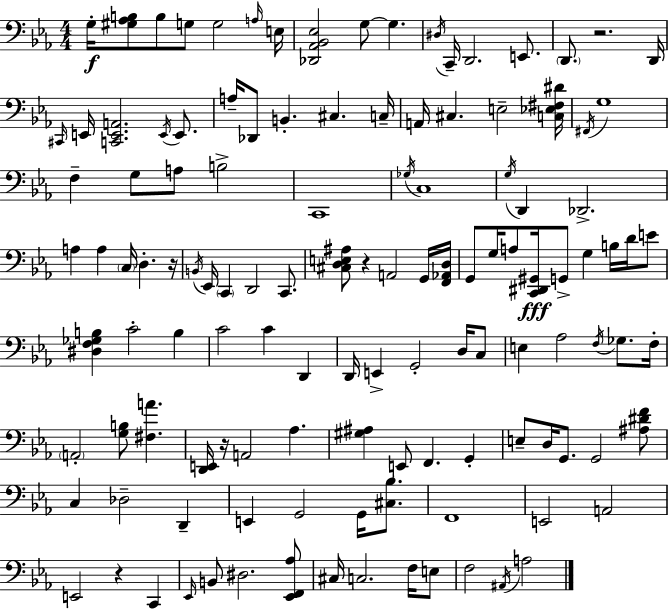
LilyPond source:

{
  \clef bass
  \numericTimeSignature
  \time 4/4
  \key ees \major
  g16-.\f <gis aes b>8 b8 g8 g2 \grace { a16 } e16 | <des, aes, bes, ees>2 g8~ g4. | \acciaccatura { dis16 } c,16-- d,2. e,8. | \parenthesize d,8. r2. d,16 | \break \grace { cis,16 } e,16 <c, e, a,>2. \acciaccatura { e,16 } e,8. | a16-- des,8 b,4.-. cis4. c16-- | a,16 cis4. e2-- <c ees fis dis'>16 | \acciaccatura { fis,16 } g1 | \break f4-- g8 a8 b2-> | c,1 | \acciaccatura { ges16 } c1 | \acciaccatura { g16 } d,4 des,2.-> | \break a4 a4 \parenthesize c16 d4.-. r16 | \acciaccatura { b,16 } ees,16 \parenthesize c,4 d,2 c,8. | <cis d e ais>8 r4 a,2 g,16 <f, aes, d>16 | g,8 g16 a8 <c, dis, gis,>16\fff g,8-> g4 b16 d'16 e'8 | \break <dis f ges b>4 c'2-. b4 | c'2 c'4 d,4 | d,16 e,4-> g,2-. d16 c8 | e4 aes2 \acciaccatura { f16 } ges8. f16-. | \break \parenthesize a,2-. <g b>8 <fis a'>4. | <d, e,>16 r16 a,2 aes4. | <gis ais>4 e,8 f,4. g,4-. | e8-- d16 g,8. g,2 <ais dis' f'>8 | \break c4 des2-- d,4-- | e,4 g,2 g,16 <cis bes>8. | f,1 | e,2 a,2 | \break e,2 r4 c,4 | \grace { ees,16 } b,8 dis2. <ees, f, aes>8 | cis16 c2. f16 e8 | f2 \acciaccatura { ais,16 } a2 | \break \bar "|."
}